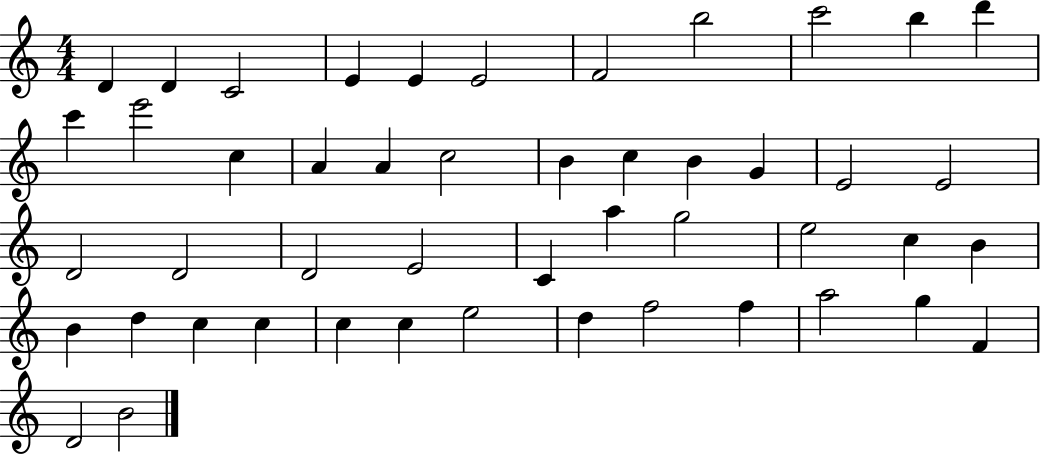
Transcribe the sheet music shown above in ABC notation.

X:1
T:
M:4/4
L:1/8
K:C
D2 D2 C4 | E2 E2 E4 | F4 b4 | c'4 b2 d'2 |
c'2 e'4 c2 | A2 A2 c4 | B2 c2 B2 G2 | E4 E4 |
D4 D4 | D4 E4 | C2 a2 g4 | e4 c2 B2 |
B2 d2 c2 c2 | c2 c2 e4 | d2 f4 f2 | a4 g2 F2 |
D4 B4 |]